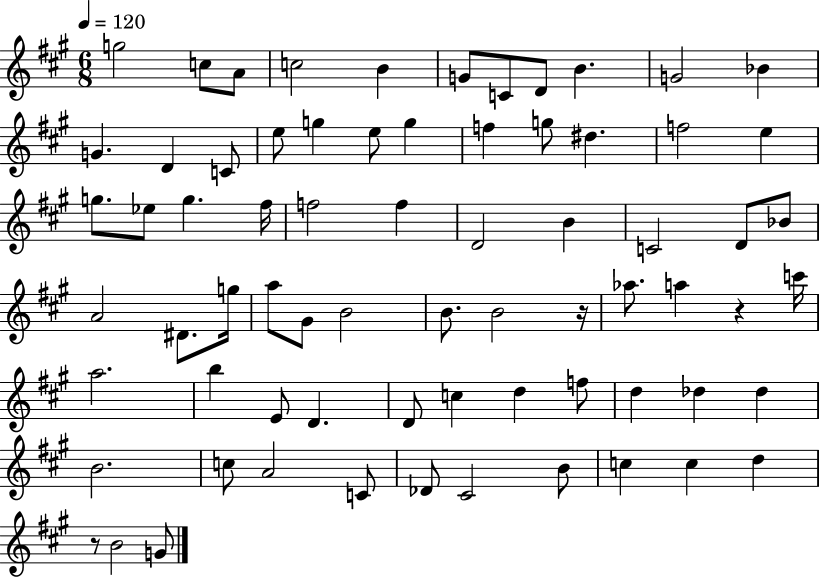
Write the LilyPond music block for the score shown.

{
  \clef treble
  \numericTimeSignature
  \time 6/8
  \key a \major
  \tempo 4 = 120
  g''2 c''8 a'8 | c''2 b'4 | g'8 c'8 d'8 b'4. | g'2 bes'4 | \break g'4. d'4 c'8 | e''8 g''4 e''8 g''4 | f''4 g''8 dis''4. | f''2 e''4 | \break g''8. ees''8 g''4. fis''16 | f''2 f''4 | d'2 b'4 | c'2 d'8 bes'8 | \break a'2 dis'8. g''16 | a''8 gis'8 b'2 | b'8. b'2 r16 | aes''8. a''4 r4 c'''16 | \break a''2. | b''4 e'8 d'4. | d'8 c''4 d''4 f''8 | d''4 des''4 des''4 | \break b'2. | c''8 a'2 c'8 | des'8 cis'2 b'8 | c''4 c''4 d''4 | \break r8 b'2 g'8 | \bar "|."
}